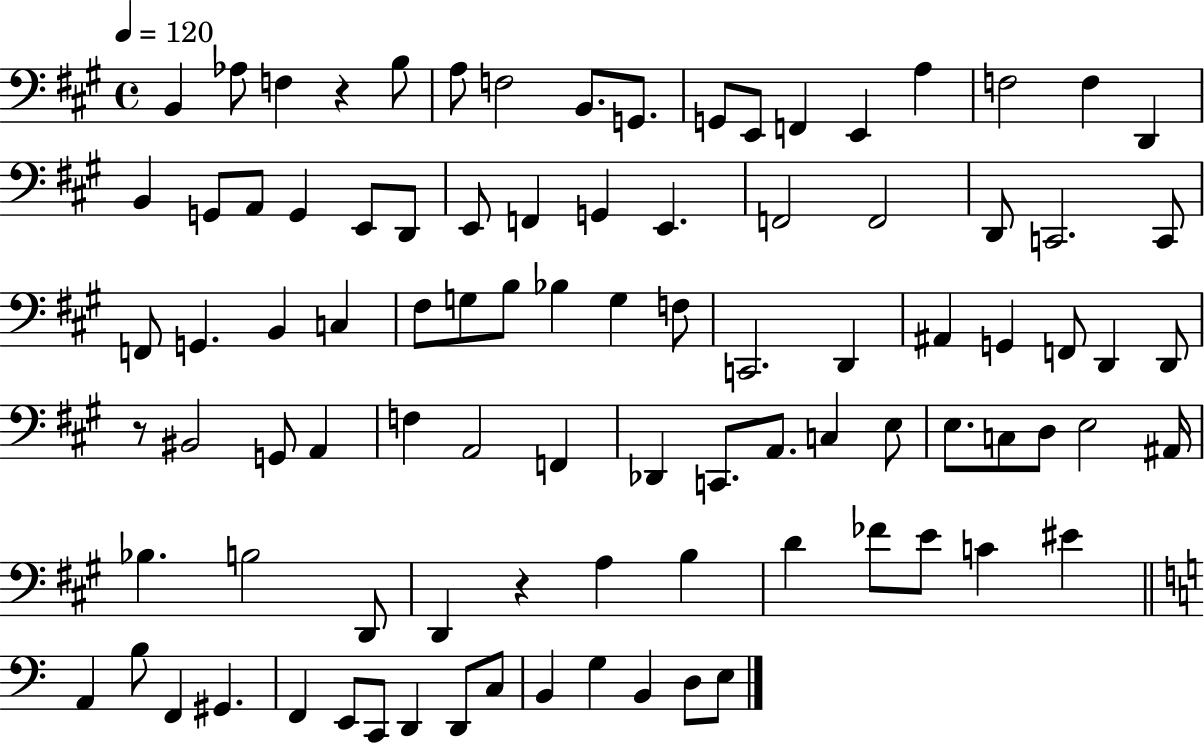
X:1
T:
M:C
L:1/8
Q:1/4=120
K:A clef=bass
B,,2 _A, =F,2 z2 B, | A, =F,4 B,,3/2 =G,,3/2 | =G,, E,, =F,,2 E,,2 A,2 | =F,4 =F,2 D,,2 |
B,,2 =G,, A,, =G,,2 E,, D,, | E,, =F,,2 =G,,2 E,,3 | =F,,4 =F,,4 | D,, =C,,6 =C,, |
=F,, =G,,3 B,,2 =C,2 | F, =G, B, _B,2 =G,2 =F, | =C,,6 D,,2 | ^A,,2 =G,,2 =F,, D,,2 D,, |
z ^B,,4 =G,, A,,2 | =F,2 A,,4 =F,,2 | _D,,2 =C,,3/2 A,,3/2 =C,2 E, | E,3/2 =C, D, E,4 ^A,,/2 |
_B,3 =B,4 D,, | D,,2 z2 A,2 B,2 | D2 _F E =C2 ^E2 ||
K:C clef=bass
A,,2 B, F,,2 ^G,,3 | F,,2 E,, C,, D,,2 D,, C, | B,,2 G,2 B,,2 D, E, |]